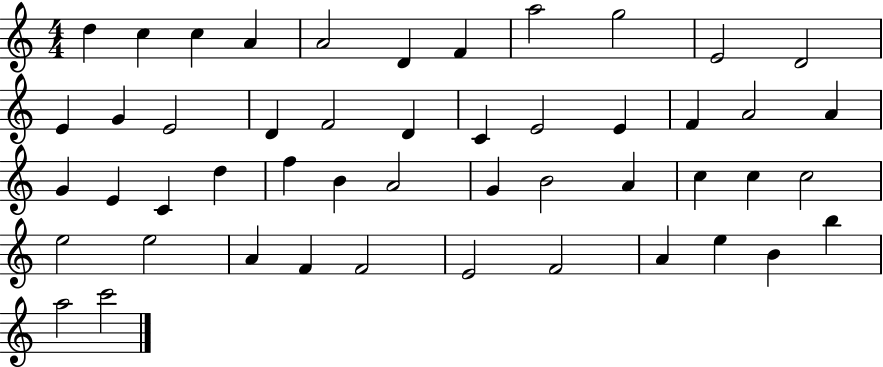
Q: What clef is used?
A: treble